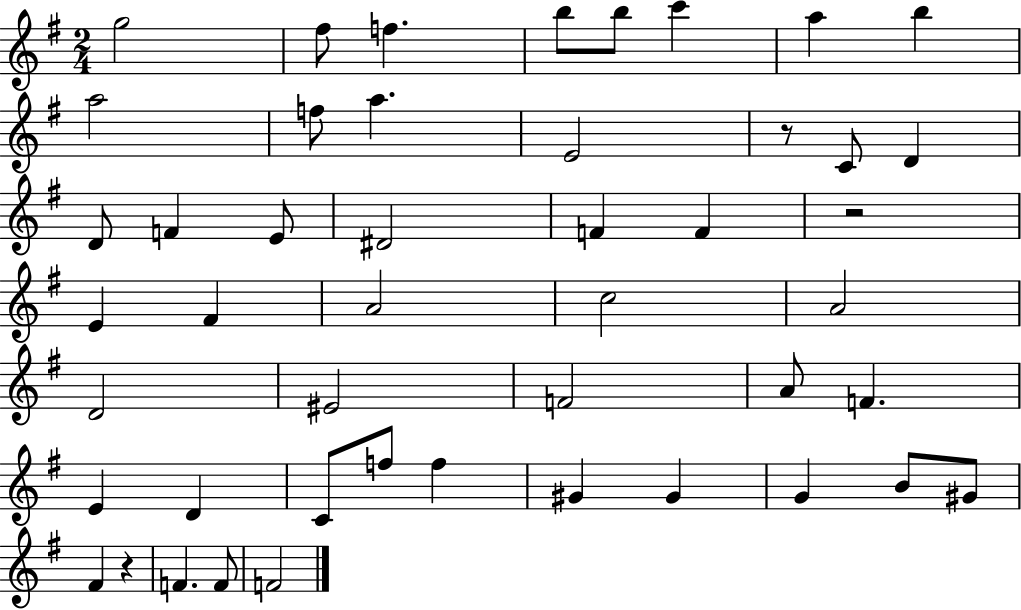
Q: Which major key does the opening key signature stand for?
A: G major